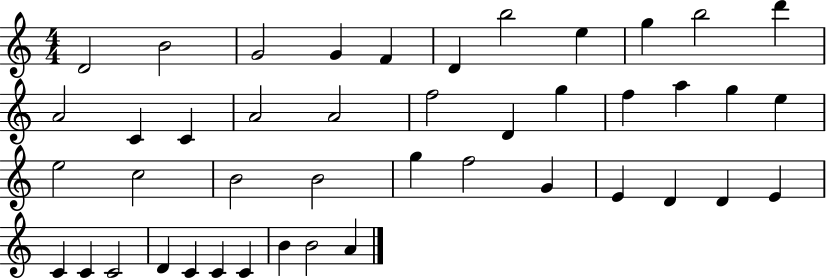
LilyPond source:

{
  \clef treble
  \numericTimeSignature
  \time 4/4
  \key c \major
  d'2 b'2 | g'2 g'4 f'4 | d'4 b''2 e''4 | g''4 b''2 d'''4 | \break a'2 c'4 c'4 | a'2 a'2 | f''2 d'4 g''4 | f''4 a''4 g''4 e''4 | \break e''2 c''2 | b'2 b'2 | g''4 f''2 g'4 | e'4 d'4 d'4 e'4 | \break c'4 c'4 c'2 | d'4 c'4 c'4 c'4 | b'4 b'2 a'4 | \bar "|."
}